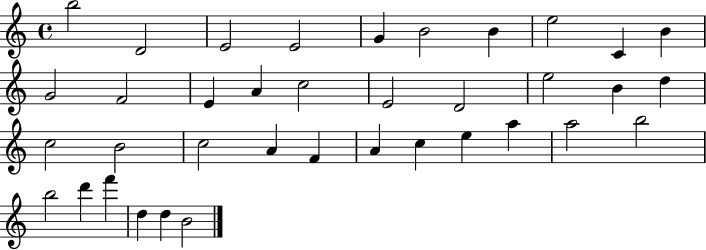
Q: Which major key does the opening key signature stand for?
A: C major